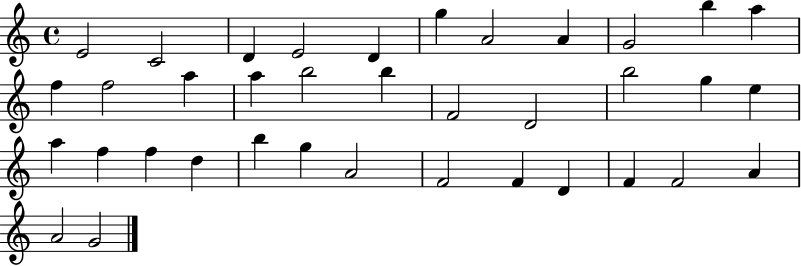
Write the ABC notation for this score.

X:1
T:
M:C
L:1/8
K:C
E4 C4 | D2 E4 D2 | g2 A4 A2 | G4 b2 a2 |
f2 f4 a2 | a2 b4 b2 | F4 D4 | b4 g2 e2 |
a2 f2 f2 d2 | b2 g2 A4 | F4 F2 D2 | F2 F4 A2 |
A4 G4 |]